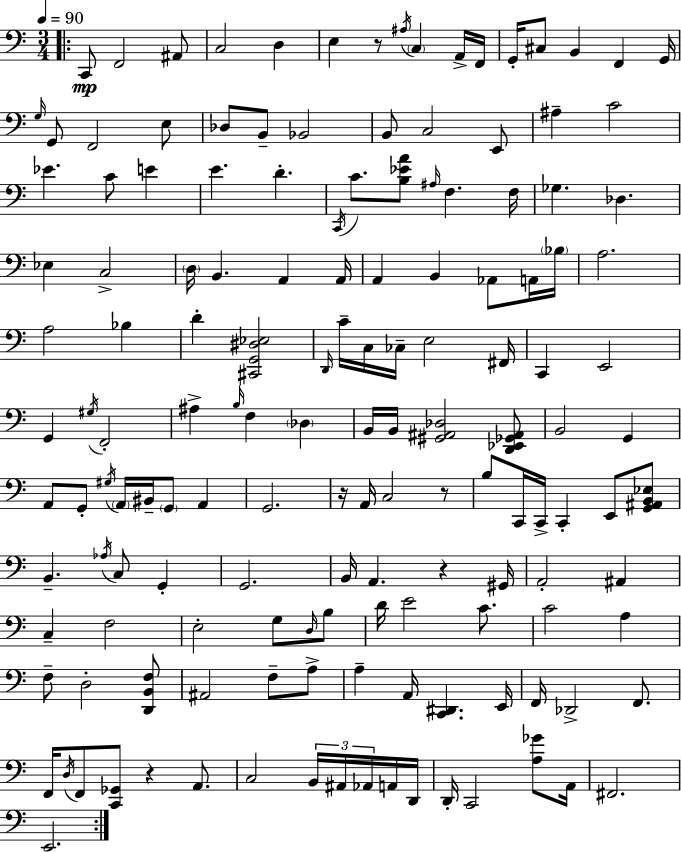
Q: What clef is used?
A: bass